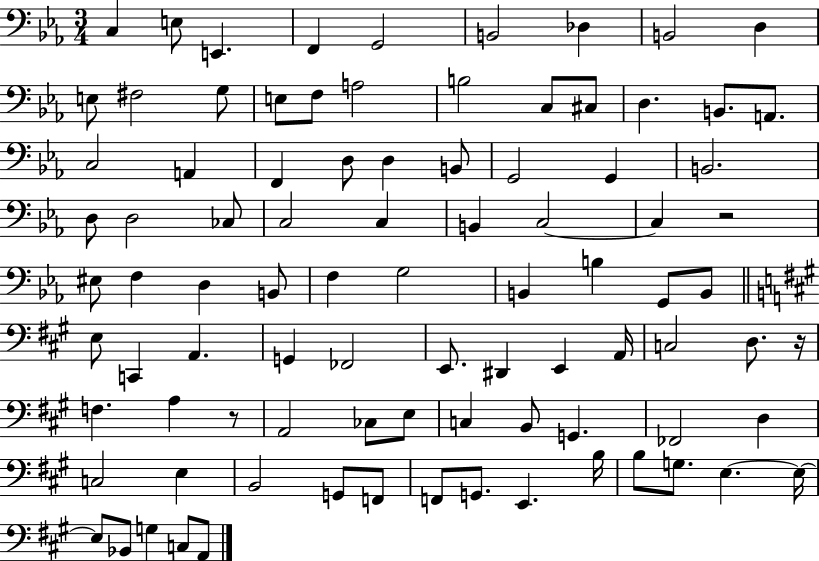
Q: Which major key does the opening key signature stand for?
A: Eb major